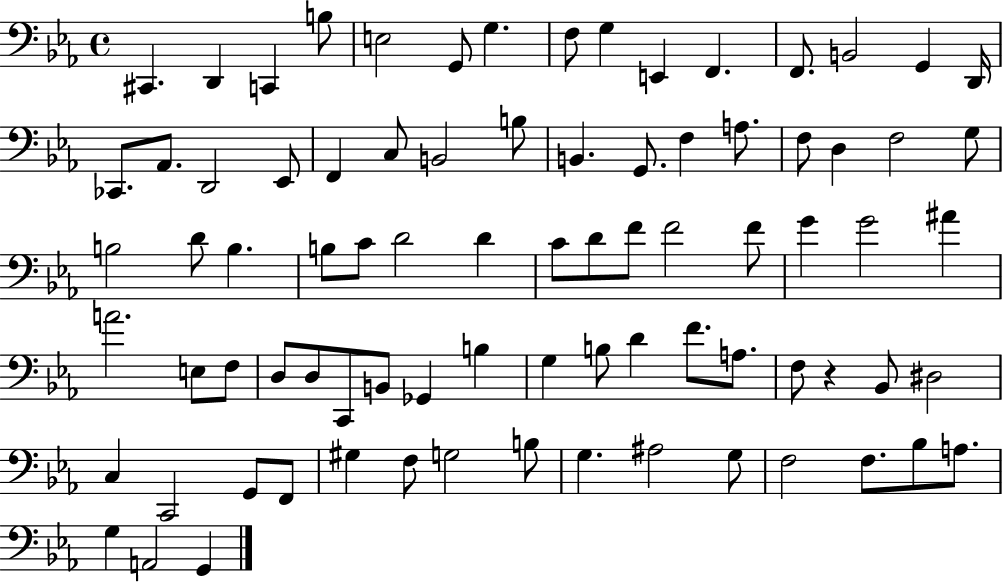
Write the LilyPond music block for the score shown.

{
  \clef bass
  \time 4/4
  \defaultTimeSignature
  \key ees \major
  cis,4. d,4 c,4 b8 | e2 g,8 g4. | f8 g4 e,4 f,4. | f,8. b,2 g,4 d,16 | \break ces,8. aes,8. d,2 ees,8 | f,4 c8 b,2 b8 | b,4. g,8. f4 a8. | f8 d4 f2 g8 | \break b2 d'8 b4. | b8 c'8 d'2 d'4 | c'8 d'8 f'8 f'2 f'8 | g'4 g'2 ais'4 | \break a'2. e8 f8 | d8 d8 c,8 b,8 ges,4 b4 | g4 b8 d'4 f'8. a8. | f8 r4 bes,8 dis2 | \break c4 c,2 g,8 f,8 | gis4 f8 g2 b8 | g4. ais2 g8 | f2 f8. bes8 a8. | \break g4 a,2 g,4 | \bar "|."
}